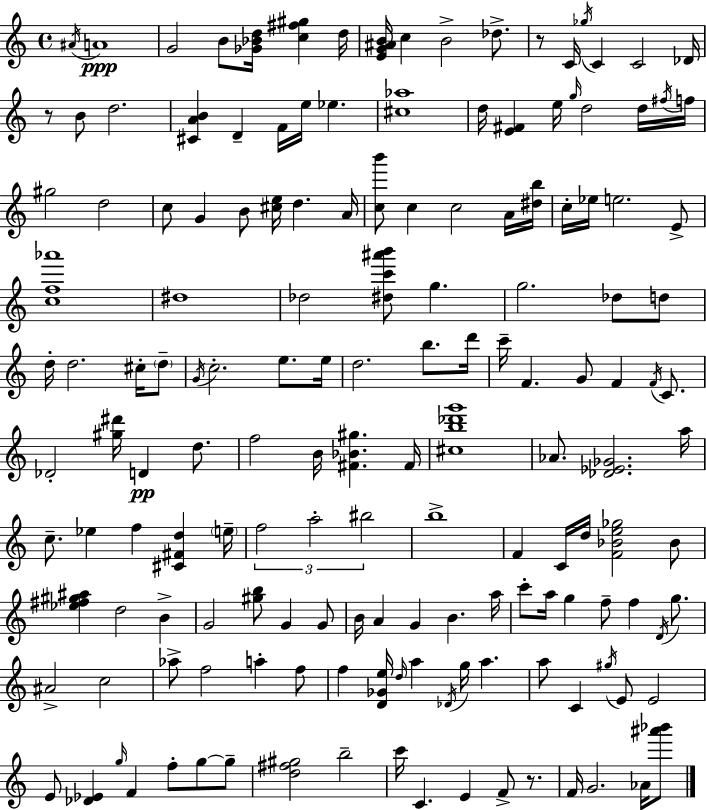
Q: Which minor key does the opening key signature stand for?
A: A minor